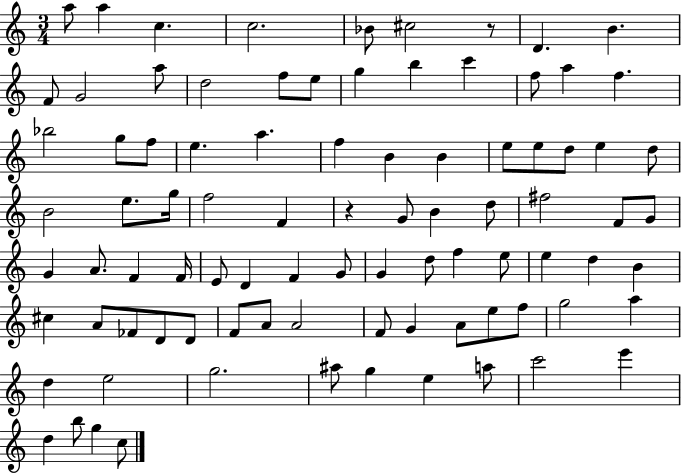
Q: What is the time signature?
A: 3/4